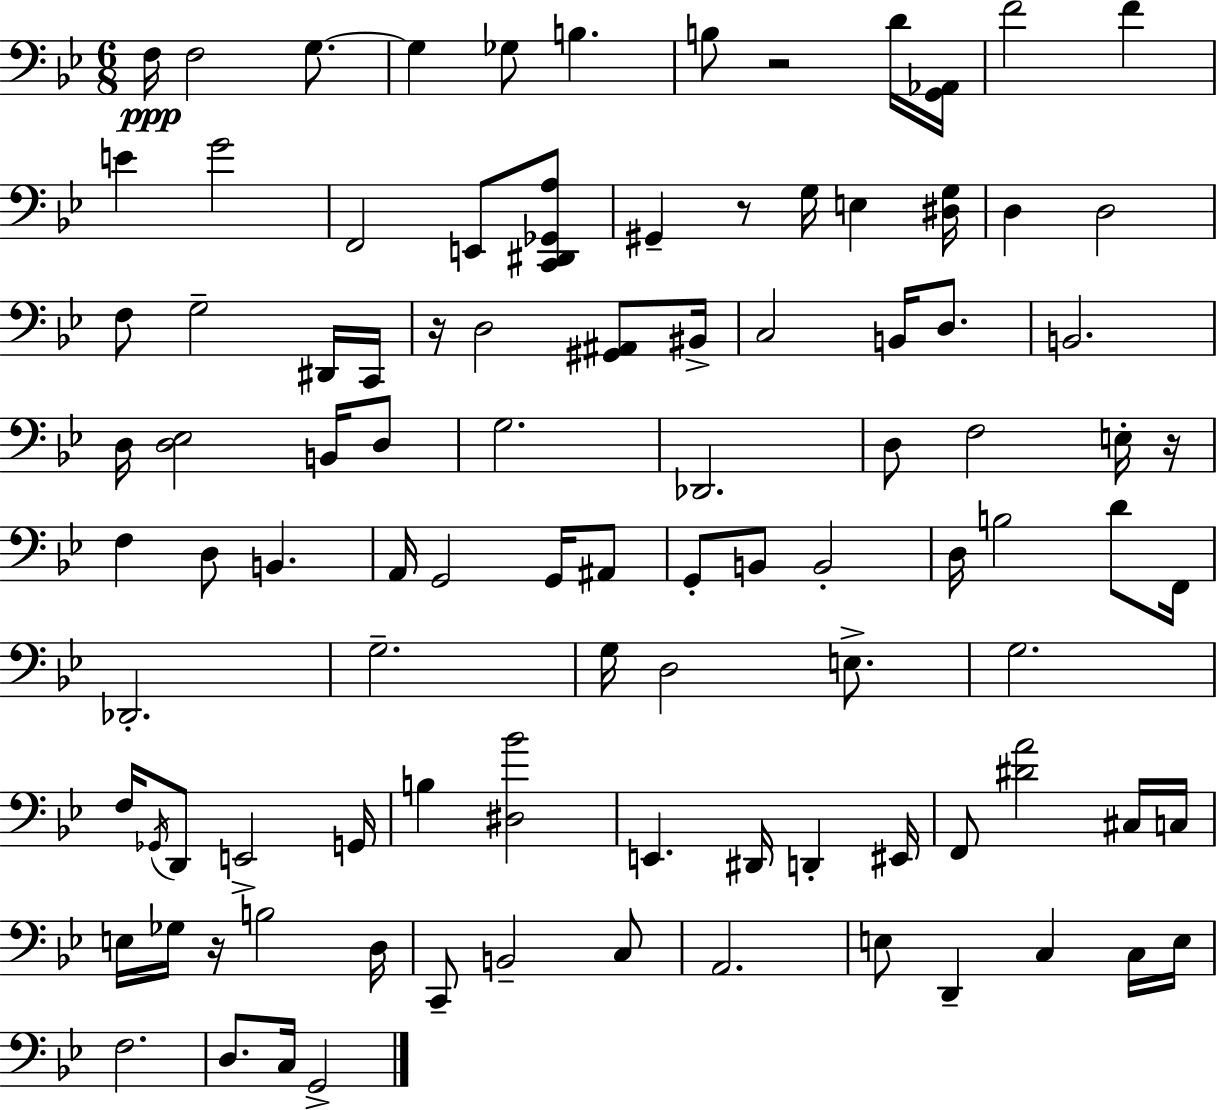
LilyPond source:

{
  \clef bass
  \numericTimeSignature
  \time 6/8
  \key bes \major
  f16\ppp f2 g8.~ | g4 ges8 b4. | b8 r2 d'16 <g, aes,>16 | f'2 f'4 | \break e'4 g'2 | f,2 e,8 <c, dis, ges, a>8 | gis,4-- r8 g16 e4 <dis g>16 | d4 d2 | \break f8 g2-- dis,16 c,16 | r16 d2 <gis, ais,>8 bis,16-> | c2 b,16 d8. | b,2. | \break d16 <d ees>2 b,16 d8 | g2. | des,2. | d8 f2 e16-. r16 | \break f4 d8 b,4. | a,16 g,2 g,16 ais,8 | g,8-. b,8 b,2-. | d16 b2 d'8 f,16 | \break des,2.-. | g2.-- | g16 d2 e8.-> | g2. | \break f16 \acciaccatura { ges,16 } d,8 e,2-> g,16 | b4 <dis bes'>2 | e,4. dis,16 d,4-. eis,16 | f,8 <dis' a'>2 cis16 c16 | \break e16 ges16 r16 b2 d16 | c,8-- b,2-- c8 | a,2. | e8 d,4-- c4 c16 e16 | \break f2. | d8. c16 g,2-> | \bar "|."
}